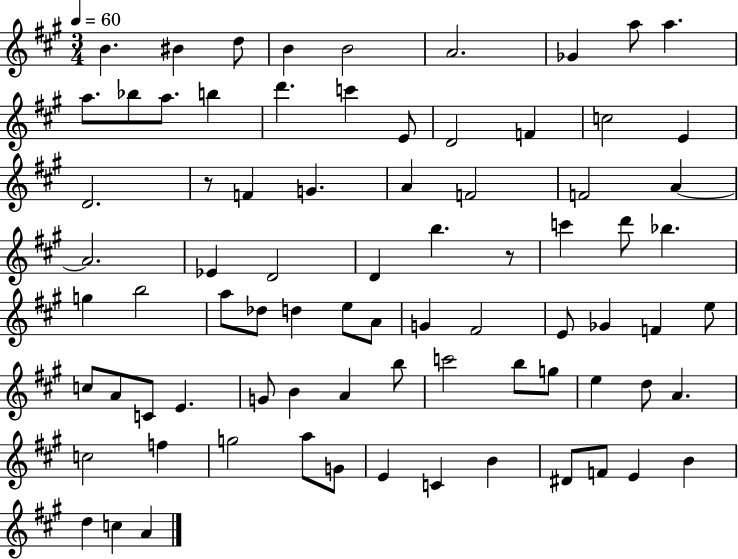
{
  \clef treble
  \numericTimeSignature
  \time 3/4
  \key a \major
  \tempo 4 = 60
  b'4. bis'4 d''8 | b'4 b'2 | a'2. | ges'4 a''8 a''4. | \break a''8. bes''8 a''8. b''4 | d'''4. c'''4 e'8 | d'2 f'4 | c''2 e'4 | \break d'2. | r8 f'4 g'4. | a'4 f'2 | f'2 a'4~ | \break a'2. | ees'4 d'2 | d'4 b''4. r8 | c'''4 d'''8 bes''4. | \break g''4 b''2 | a''8 des''8 d''4 e''8 a'8 | g'4 fis'2 | e'8 ges'4 f'4 e''8 | \break c''8 a'8 c'8 e'4. | g'8 b'4 a'4 b''8 | c'''2 b''8 g''8 | e''4 d''8 a'4. | \break c''2 f''4 | g''2 a''8 g'8 | e'4 c'4 b'4 | dis'8 f'8 e'4 b'4 | \break d''4 c''4 a'4 | \bar "|."
}